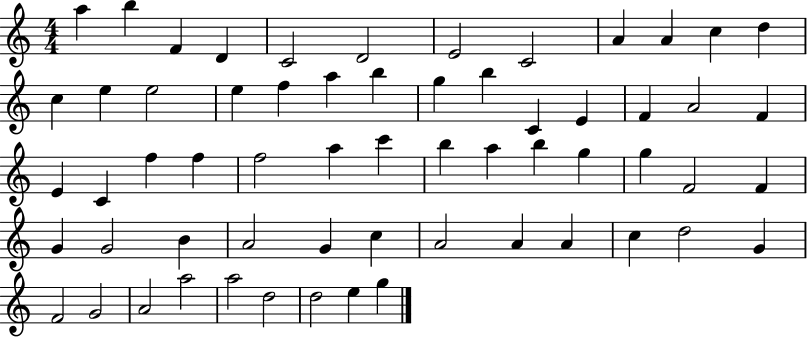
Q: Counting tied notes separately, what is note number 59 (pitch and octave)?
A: D5